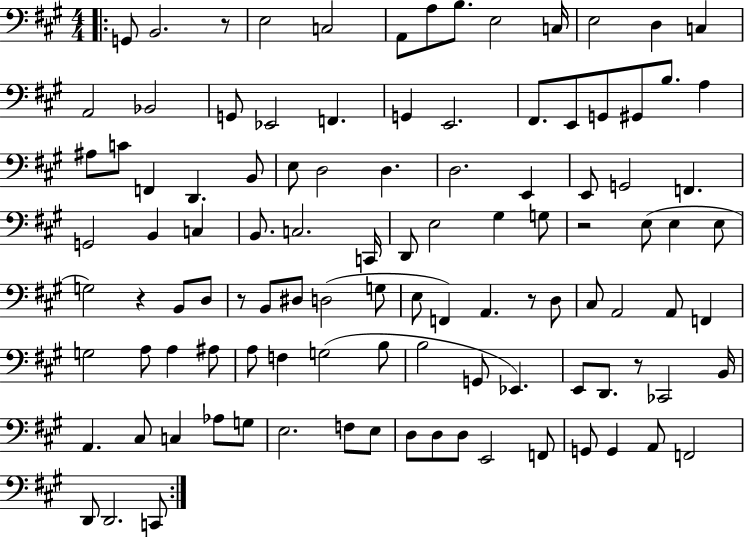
{
  \clef bass
  \numericTimeSignature
  \time 4/4
  \key a \major
  \repeat volta 2 { \bar ".|:" g,8 b,2. r8 | e2 c2 | a,8 a8 b8. e2 c16 | e2 d4 c4 | \break a,2 bes,2 | g,8 ees,2 f,4. | g,4 e,2. | fis,8. e,8 g,8 gis,8 b8. a4 | \break ais8 c'8 f,4 d,4. b,8 | e8 d2 d4. | d2. e,4 | e,8 g,2 f,4. | \break g,2 b,4 c4 | b,8. c2. c,16 | d,8 e2 gis4 g8 | r2 e8( e4 e8 | \break g2) r4 b,8 d8 | r8 b,8 dis8 d2( g8 | e8 f,4) a,4. r8 d8 | cis8 a,2 a,8 f,4 | \break g2 a8 a4 ais8 | a8 f4 g2( b8 | b2 g,8 ees,4.) | e,8 d,8. r8 ces,2 b,16 | \break a,4. cis8 c4 aes8 g8 | e2. f8 e8 | d8 d8 d8 e,2 f,8 | g,8 g,4 a,8 f,2 | \break d,8 d,2. c,8 | }
}